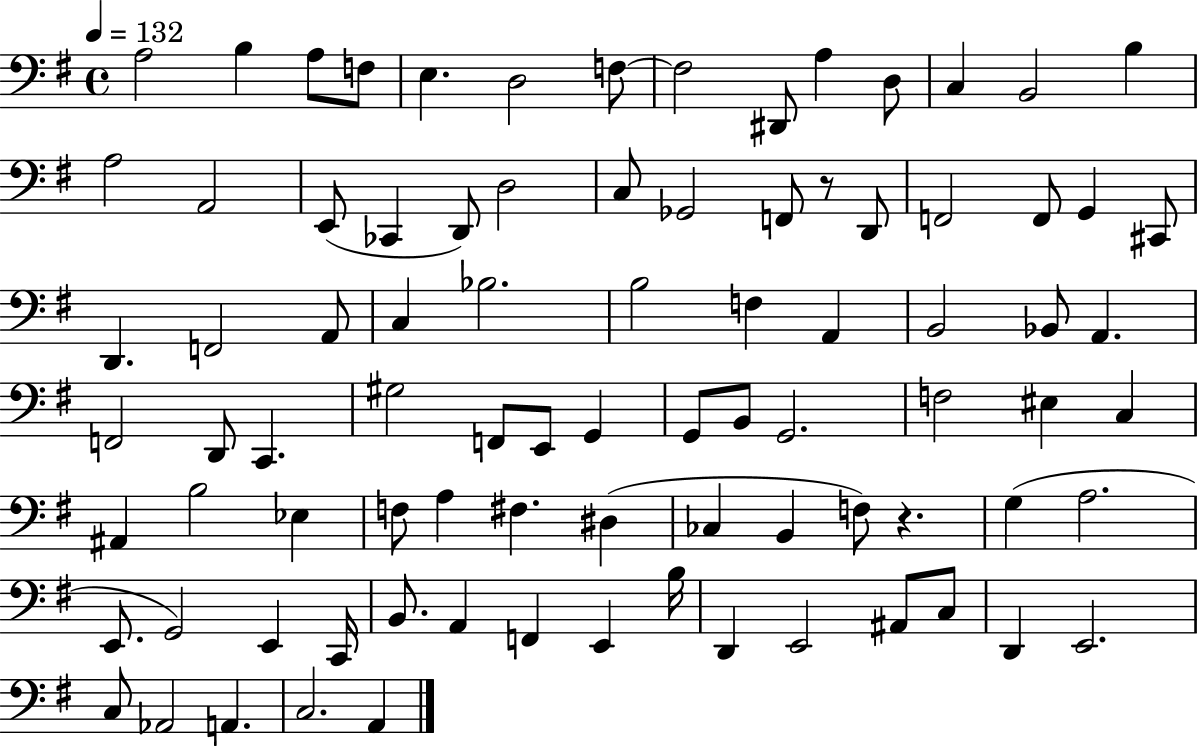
{
  \clef bass
  \time 4/4
  \defaultTimeSignature
  \key g \major
  \tempo 4 = 132
  a2 b4 a8 f8 | e4. d2 f8~ | f2 dis,8 a4 d8 | c4 b,2 b4 | \break a2 a,2 | e,8( ces,4 d,8) d2 | c8 ges,2 f,8 r8 d,8 | f,2 f,8 g,4 cis,8 | \break d,4. f,2 a,8 | c4 bes2. | b2 f4 a,4 | b,2 bes,8 a,4. | \break f,2 d,8 c,4. | gis2 f,8 e,8 g,4 | g,8 b,8 g,2. | f2 eis4 c4 | \break ais,4 b2 ees4 | f8 a4 fis4. dis4( | ces4 b,4 f8) r4. | g4( a2. | \break e,8. g,2) e,4 c,16 | b,8. a,4 f,4 e,4 b16 | d,4 e,2 ais,8 c8 | d,4 e,2. | \break c8 aes,2 a,4. | c2. a,4 | \bar "|."
}